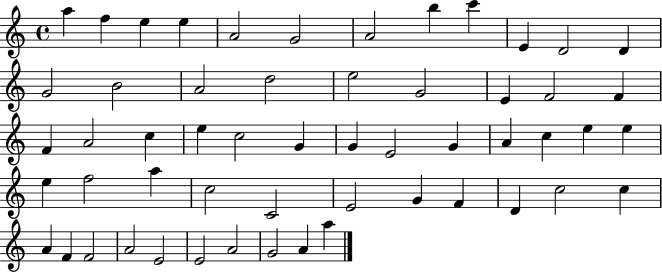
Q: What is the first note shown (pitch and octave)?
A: A5